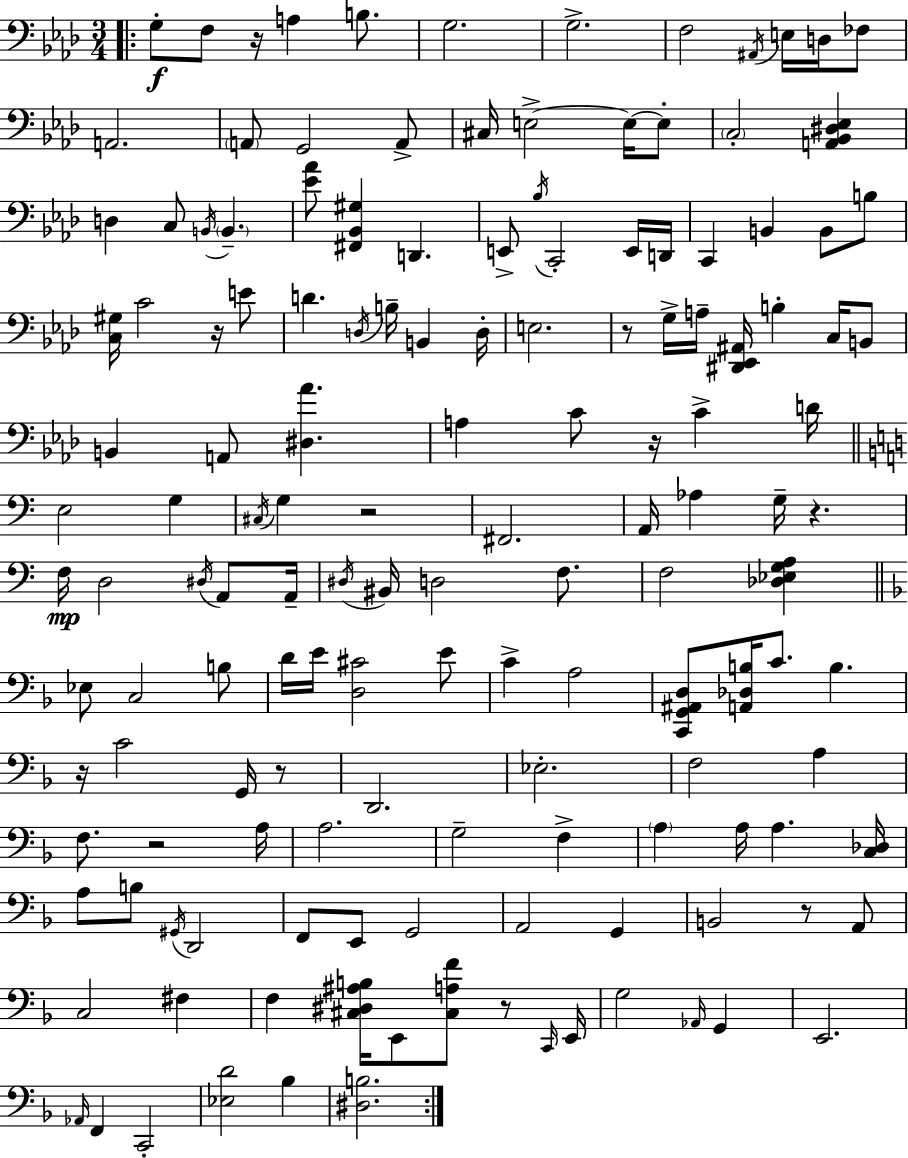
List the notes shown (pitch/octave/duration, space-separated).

G3/e F3/e R/s A3/q B3/e. G3/h. G3/h. F3/h {A#2/s} E3/s D3/s Fb3/e A2/h. A2/e G2/h A2/e C#3/s E3/h E3/s E3/e C3/h [A2,Bb2,D#3,Eb3]/q D3/q C3/e {B2/s} B2/q. [Eb4,Ab4]/e [F#2,Bb2,G#3]/q D2/q. E2/e {Bb3/s} C2/h E2/s D2/s C2/q B2/q B2/e B3/e [C3,G#3]/s C4/h R/s E4/e D4/q. {D3/s} B3/s B2/q D3/s E3/h. R/e G3/s A3/s [D#2,Eb2,A#2]/s B3/q C3/s B2/e B2/q A2/e [D#3,Ab4]/q. A3/q C4/e R/s C4/q D4/s E3/h G3/q {C#3/s} G3/q R/h F#2/h. A2/s Ab3/q G3/s R/q. F3/s D3/h {D#3/s} A2/e A2/s {D#3/s} B#2/s D3/h F3/e. F3/h [Db3,Eb3,G3,A3]/q Eb3/e C3/h B3/e D4/s E4/s [D3,C#4]/h E4/e C4/q A3/h [C2,G2,A#2,D3]/e [A2,Db3,B3]/s C4/e. B3/q. R/s C4/h G2/s R/e D2/h. Eb3/h. F3/h A3/q F3/e. R/h A3/s A3/h. G3/h F3/q A3/q A3/s A3/q. [C3,Db3]/s A3/e B3/e {G#2/s} D2/h F2/e E2/e G2/h A2/h G2/q B2/h R/e A2/e C3/h F#3/q F3/q [C#3,D#3,A#3,B3]/s E2/e [C#3,A3,F4]/e R/e {C2/s} E2/s G3/h {Ab2/s} G2/q E2/h. {Ab2/s} F2/q C2/h [Eb3,D4]/h Bb3/q [D#3,B3]/h.